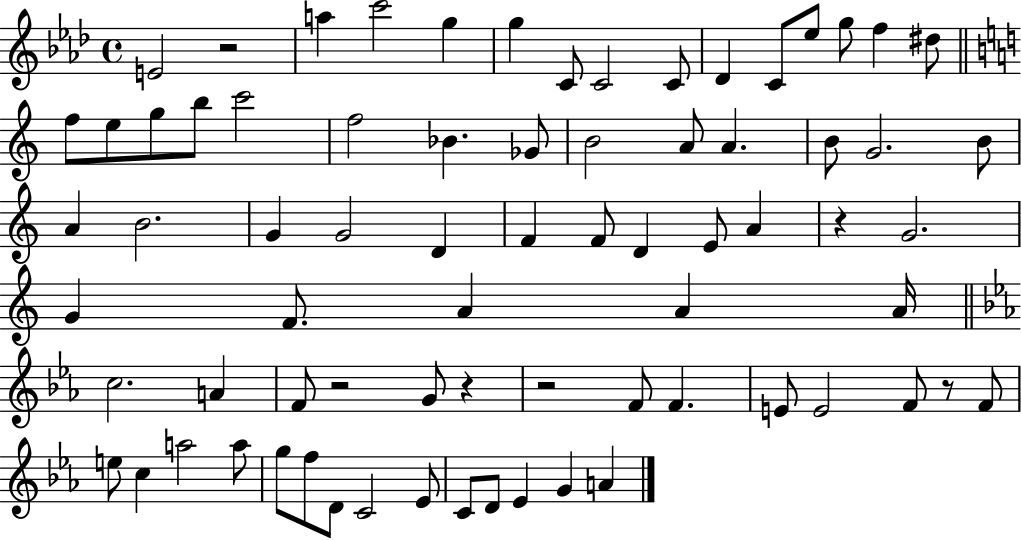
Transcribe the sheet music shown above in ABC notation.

X:1
T:
M:C
L:1/8
K:Ab
=E4 z4 | =a2 c'4 g2 | g2 C C4 C | D2 C e g f2 ^d ||
K:C
f e g b c'4 | f4 _B3 _G | B4 A A3 | B G6 B |
A2 B6 | G2 G4 D2 | F2 F D2 E A2 | z2 G6 |
G2 F3/2 A2 A2 A/2 ||
K:Cm
c6 =A2 | F z4 G z2 | z4 F F3 | =E =E4 F z F |
=e c2 =a4 =a | g f D C4 E | C D E2 G2 =A2 |]